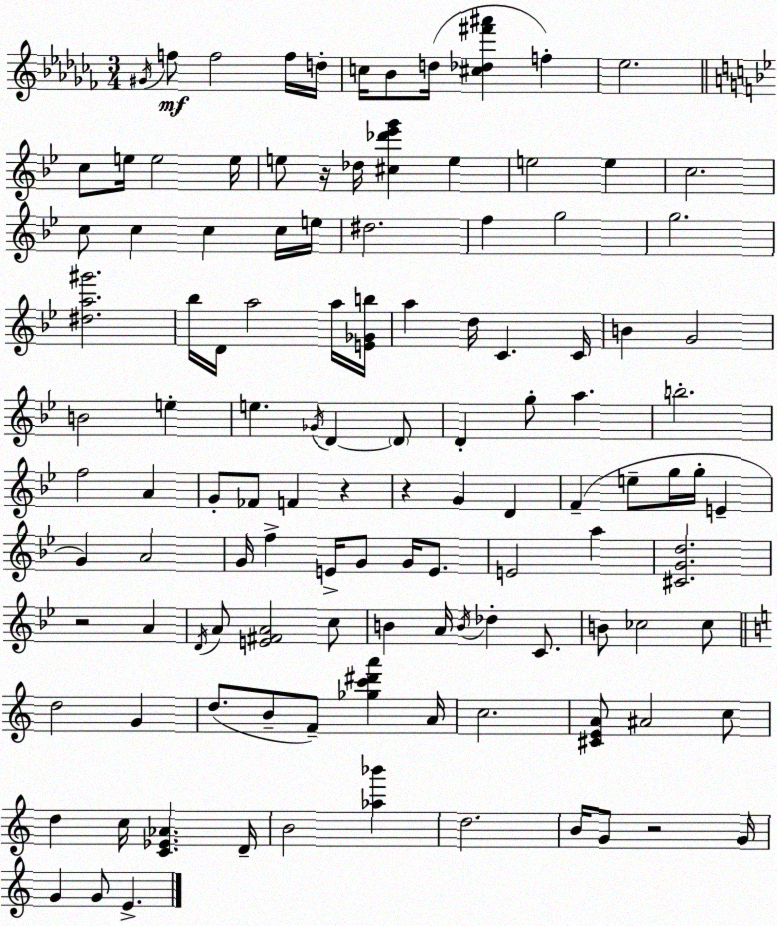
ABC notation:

X:1
T:
M:3/4
L:1/8
K:Abm
{/^G/2} !mf!=f =f4 =f/2 .=d/2 | =c/2 B (=d/2 [^c_d^f'^a']2 .=f2) | e6 ||
K:Gm
c =e/2 =e4 =e/2 | =e z/2 _d/2 [^c_d'_e'g']2 =e2 | =e4 =e2 | c6 |
c c2 c2 c/2 =e/2 | ^d6 | f2 g4 | g6 |
[^da^g']6 | b/2 D/2 a4 a/2 [=E_G=b]/2 | a2 d/2 C3 C/2 | =B2 G4 |
=B4 .=e2 | =e3 {/_G/2} D2- D | .D2 .g a3 | .=b6 |
f4 A2 | .G _F =F2 z2 | z2 G2 D2 | (!tenuto!F2 !tenuto!=e g/2 .g/2 !tenuto!=E2 |
G2) A4 | G/2 !accent!f2 !accent!=E/2 G G/2 =E3/2 | =E4 a2 | [^CGd]6 |
z4 A2 | {/D/2} A [=E^FA]4 c | =B2 A/2 {/=B/2} ._d2 C3/2 | =B _c4 _c ||
K:Am
d4 G2 | (d3/2 !tenuto!B !tenuto!F) [_gc'^d'a']2 A/2 | c6 | [^CEA] ^A4 =c |
d2 c/2 [C_E_A]3 !tenuto!D/2 | B4 [_a_b']2 | d6 | B/2 G z4 G/2 |
G2 G !accent!E3 |]